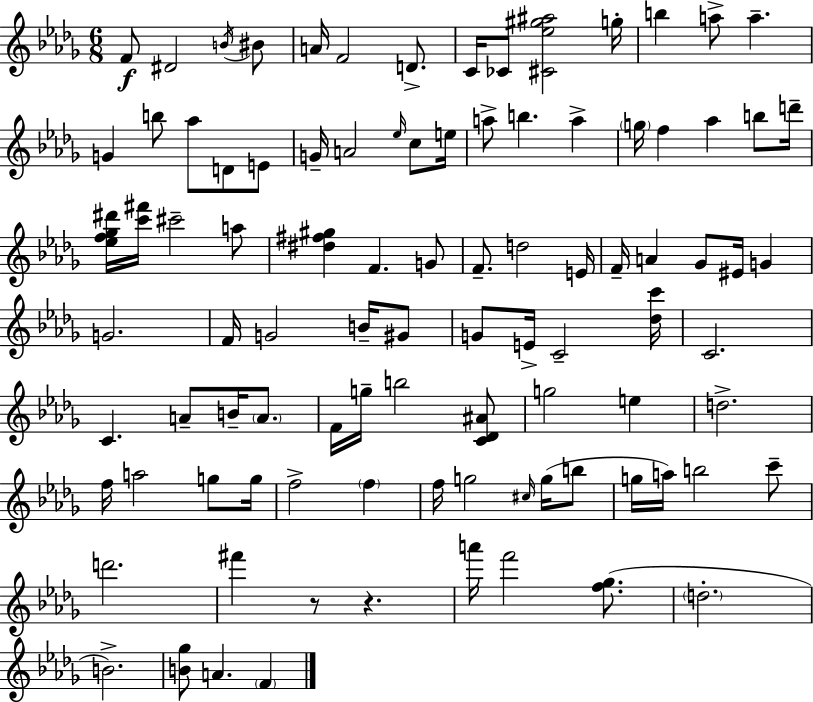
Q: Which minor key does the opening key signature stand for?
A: Bb minor